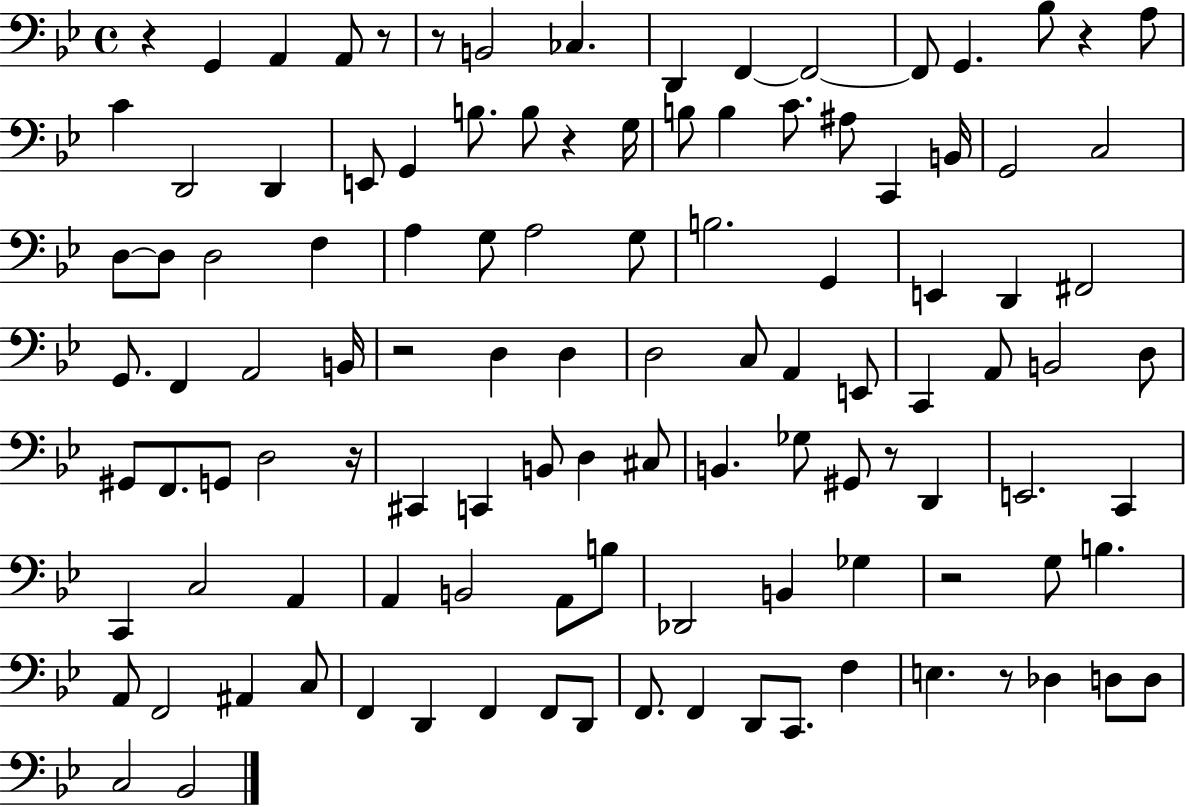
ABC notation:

X:1
T:
M:C
L:1/8
K:Bb clef=bass
z2 G,,2 A,,2 A,, z | z =B,,4 _C,3 | D,,2 F,,2- F,,4- | F,, G,,3 B, z2 A, |
C2 D,,4 D,,2 | =E,, G,,2 =B,3/2 =B, z2 G,/2 | =B, =B,2 C3/2 ^A, C,,2 =B,,/2 | G,,4 C,4 |
D,- D, D,4 F,2 | A,2 G, A,4 G, | =B,6 G,,2 | =E,,2 D,,2 ^F,,4 |
G,,3/2 F,,2 A,,4 =B,,/2 | z4 D,2 D,2 | D,4 C, A,,2 =E,, | C,,2 A,, =B,,4 D, |
^G,, F,,3/2 =G,, D,4 z/2 | ^C,,2 =C,,2 =B,, D,2 ^C, | =B,,3 _G, ^G,, z D,,2 | =E,,6 C,,2 |
C,,2 C,4 A,,2 | A,,2 =B,,4 A,, =B, | _D,,4 =B,,2 _G,2 | z4 G, =B,3 |
A,, F,,4 ^A,,2 C, | F,,2 D,,2 F,,2 F,, D,, | F,,3/2 F,,2 D,, C,,3/2 F,2 | =E,3 z _D,2 =D, =D, |
C,4 B,,4 |]